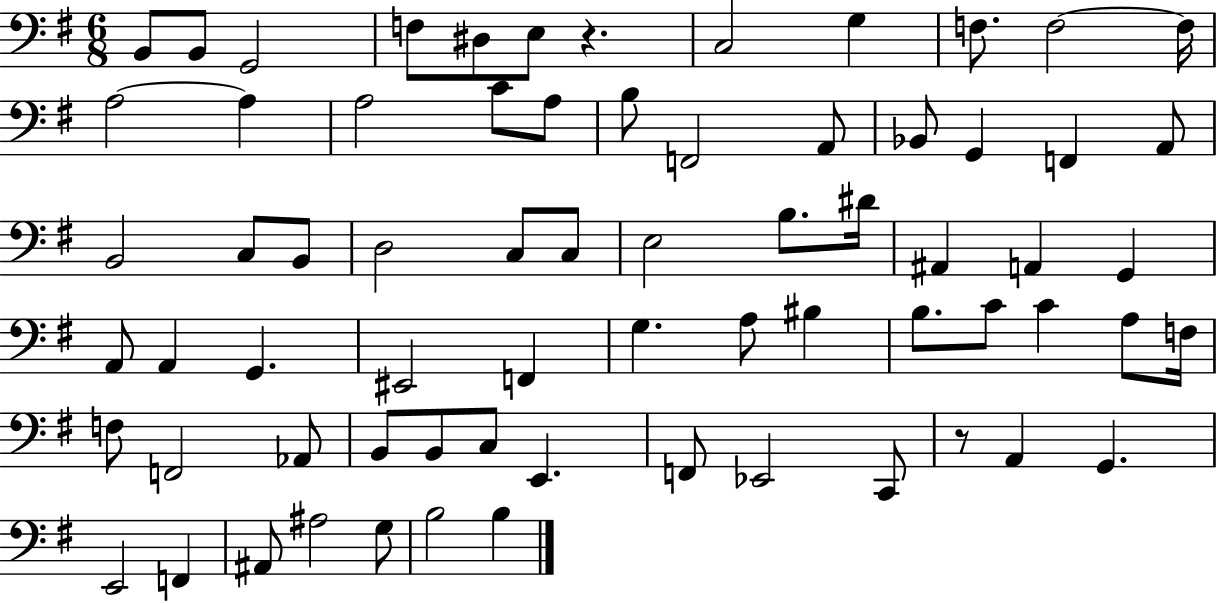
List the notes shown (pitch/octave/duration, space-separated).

B2/e B2/e G2/h F3/e D#3/e E3/e R/q. C3/h G3/q F3/e. F3/h F3/s A3/h A3/q A3/h C4/e A3/e B3/e F2/h A2/e Bb2/e G2/q F2/q A2/e B2/h C3/e B2/e D3/h C3/e C3/e E3/h B3/e. D#4/s A#2/q A2/q G2/q A2/e A2/q G2/q. E#2/h F2/q G3/q. A3/e B#3/q B3/e. C4/e C4/q A3/e F3/s F3/e F2/h Ab2/e B2/e B2/e C3/e E2/q. F2/e Eb2/h C2/e R/e A2/q G2/q. E2/h F2/q A#2/e A#3/h G3/e B3/h B3/q